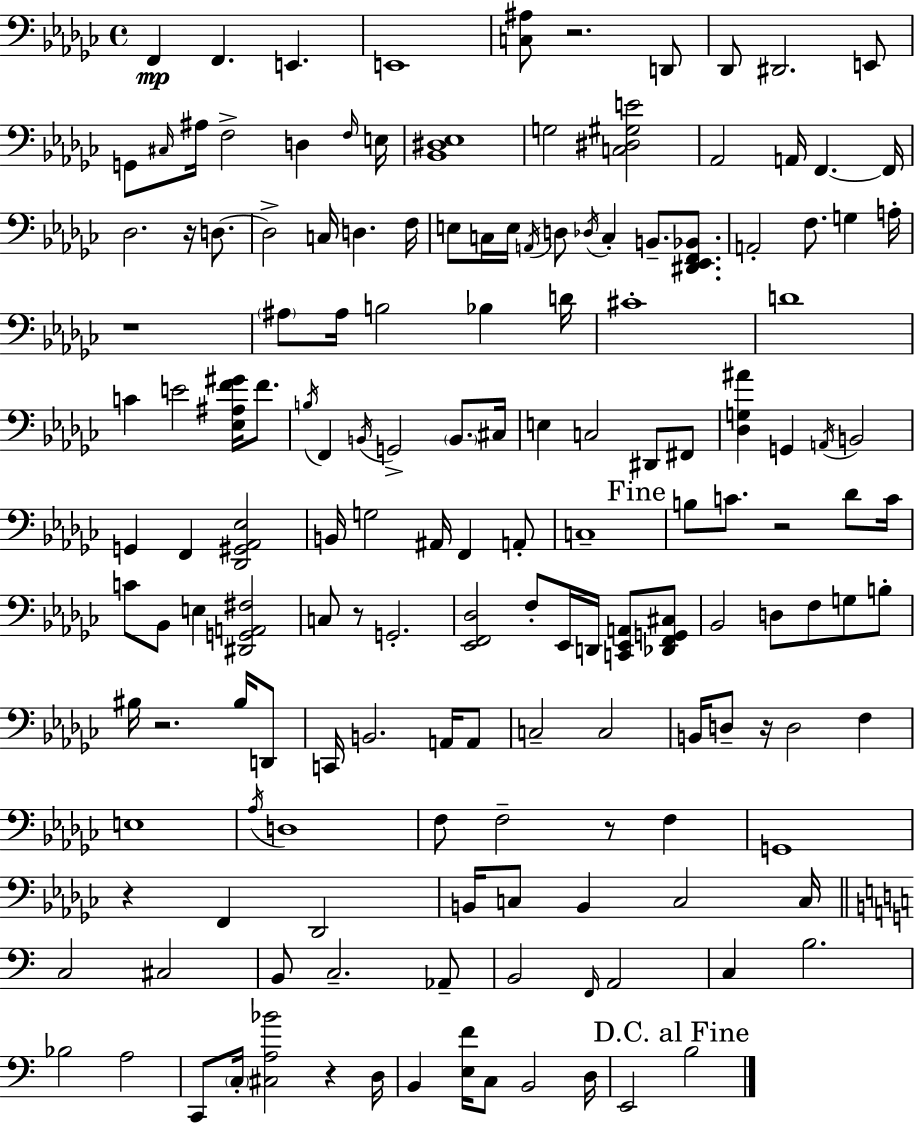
F2/q F2/q. E2/q. E2/w [C3,A#3]/e R/h. D2/e Db2/e D#2/h. E2/e G2/e {C#3/s} A#3/s F3/h D3/q {F3/s} E3/s [Bb2,D#3,Eb3]/w G3/h [C3,D#3,G#3,E4]/h Ab2/h A2/s F2/q. F2/s Db3/h. R/s D3/e. D3/h C3/s D3/q. F3/s E3/e C3/s E3/s {A2/s} D3/e {Db3/s} C3/q B2/e. [D#2,Eb2,F2,Bb2]/e. A2/h F3/e. G3/q A3/s R/w A#3/e A#3/s B3/h Bb3/q D4/s C#4/w D4/w C4/q E4/h [Eb3,A#3,F4,G#4]/s F4/e. {B3/s} F2/q {B2/s} G2/h B2/e. C#3/s E3/q C3/h D#2/e F#2/e [Db3,G3,A#4]/q G2/q {A2/s} B2/h G2/q F2/q [Db2,G#2,Ab2,Eb3]/h B2/s G3/h A#2/s F2/q A2/e C3/w B3/e C4/e. R/h Db4/e C4/s C4/e Bb2/e E3/q [D#2,G2,A2,F#3]/h C3/e R/e G2/h. [Eb2,F2,Db3]/h F3/e Eb2/s D2/s [C2,Eb2,A2]/e [Db2,F2,G2,C#3]/e Bb2/h D3/e F3/e G3/e B3/e B#3/s R/h. B#3/s D2/e C2/s B2/h. A2/s A2/e C3/h C3/h B2/s D3/e R/s D3/h F3/q E3/w {Ab3/s} D3/w F3/e F3/h R/e F3/q G2/w R/q F2/q Db2/h B2/s C3/e B2/q C3/h C3/s C3/h C#3/h B2/e C3/h. Ab2/e B2/h {F2/s} A2/h C3/q B3/h. Bb3/h A3/h C2/e C3/s [C#3,A3,Bb4]/h R/q D3/s B2/q [E3,F4]/s C3/e B2/h D3/s E2/h B3/h